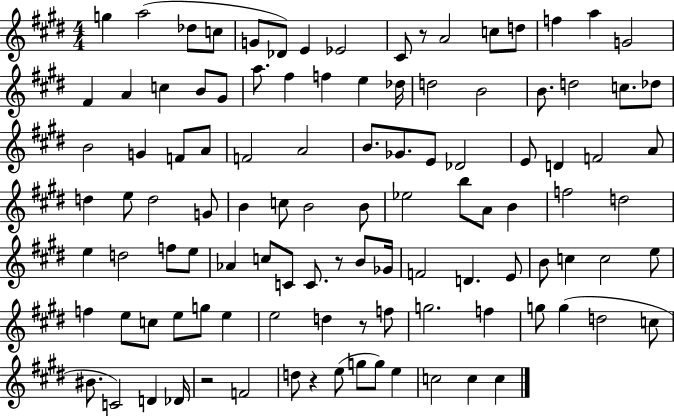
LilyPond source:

{
  \clef treble
  \numericTimeSignature
  \time 4/4
  \key e \major
  g''4 a''2( des''8 c''8 | g'8 des'8) e'4 ees'2 | cis'8 r8 a'2 c''8 d''8 | f''4 a''4 g'2 | \break fis'4 a'4 c''4 b'8 gis'8 | a''8. fis''4 f''4 e''4 des''16 | d''2 b'2 | b'8. d''2 c''8. des''8 | \break b'2 g'4 f'8 a'8 | f'2 a'2 | b'8. ges'8. e'8 des'2 | e'8 d'4 f'2 a'8 | \break d''4 e''8 d''2 g'8 | b'4 c''8 b'2 b'8 | ees''2 b''8 a'8 b'4 | f''2 d''2 | \break e''4 d''2 f''8 e''8 | aes'4 c''8 c'8 c'8. r8 b'8 ges'16 | f'2 d'4. e'8 | b'8 c''4 c''2 e''8 | \break f''4 e''8 c''8 e''8 g''8 e''4 | e''2 d''4 r8 f''8 | g''2. f''4 | g''8 g''4( d''2 c''8 | \break bis'8. c'2) d'4 des'16 | r2 f'2 | d''8 r4 e''8( g''8 g''8) e''4 | c''2 c''4 c''4 | \break \bar "|."
}